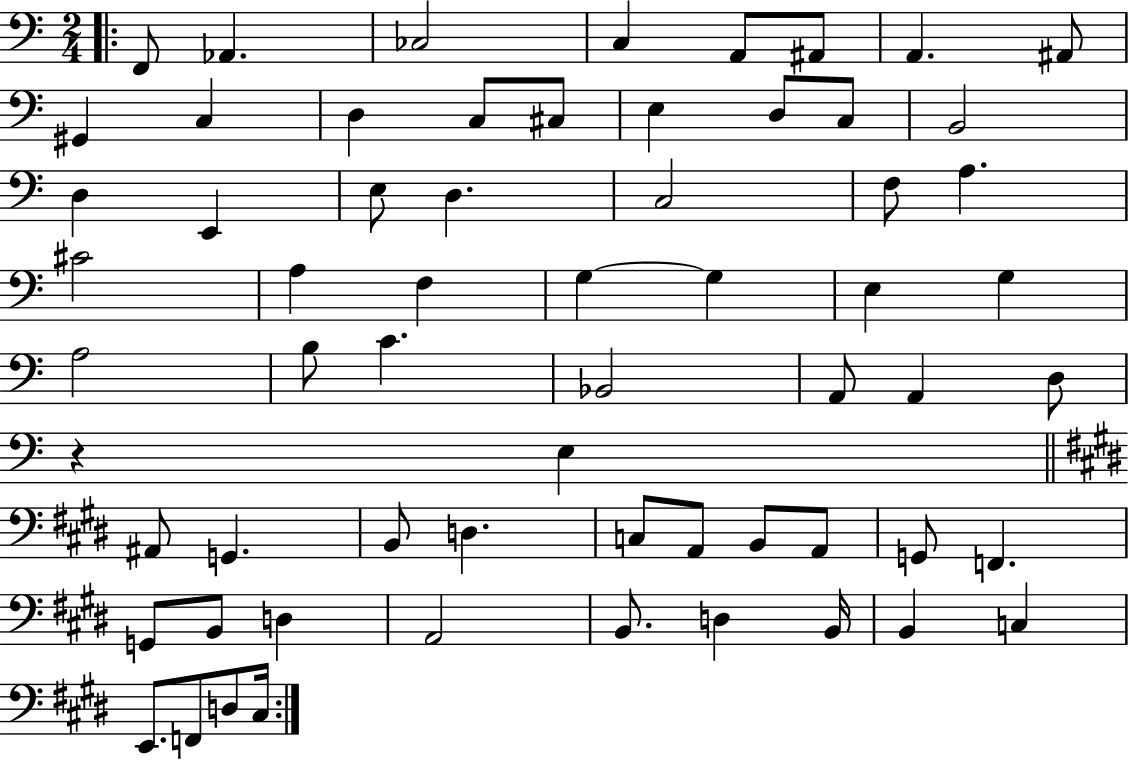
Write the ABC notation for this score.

X:1
T:
M:2/4
L:1/8
K:C clef=bass
|: F,, _A,,3 | _C,4 | C,2 A,, ^A,, | A,,3 ^A,, |
^G,,2 C,2 | D,2 C, ^C, | E,2 D, C, | B,,4 |
D,2 E,,2 | E, D,3 | C,4 | F, A,3 |
^C4 | A,2 F,2 | G,2- G,2 | E,2 G,2 |
A,4 | B, C3 | _B,,4 | A,, A,,2 D, |
z2 E,2 ||
K:E clef=bass
^A,, =G,,3 | B,, =D,3 | =C, A,, B,, A,, | =G,, =F,,3 |
=G,, B,, =D,2 | A,,4 | B,,3/2 =D,2 B,,/2 | B,,2 =C,2 |
E,,3/2 =F,, =D, C,/2 :|